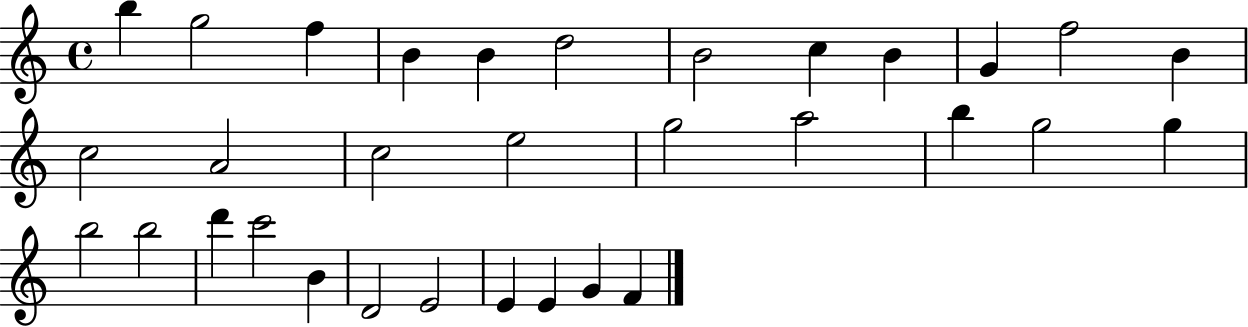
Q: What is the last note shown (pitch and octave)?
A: F4